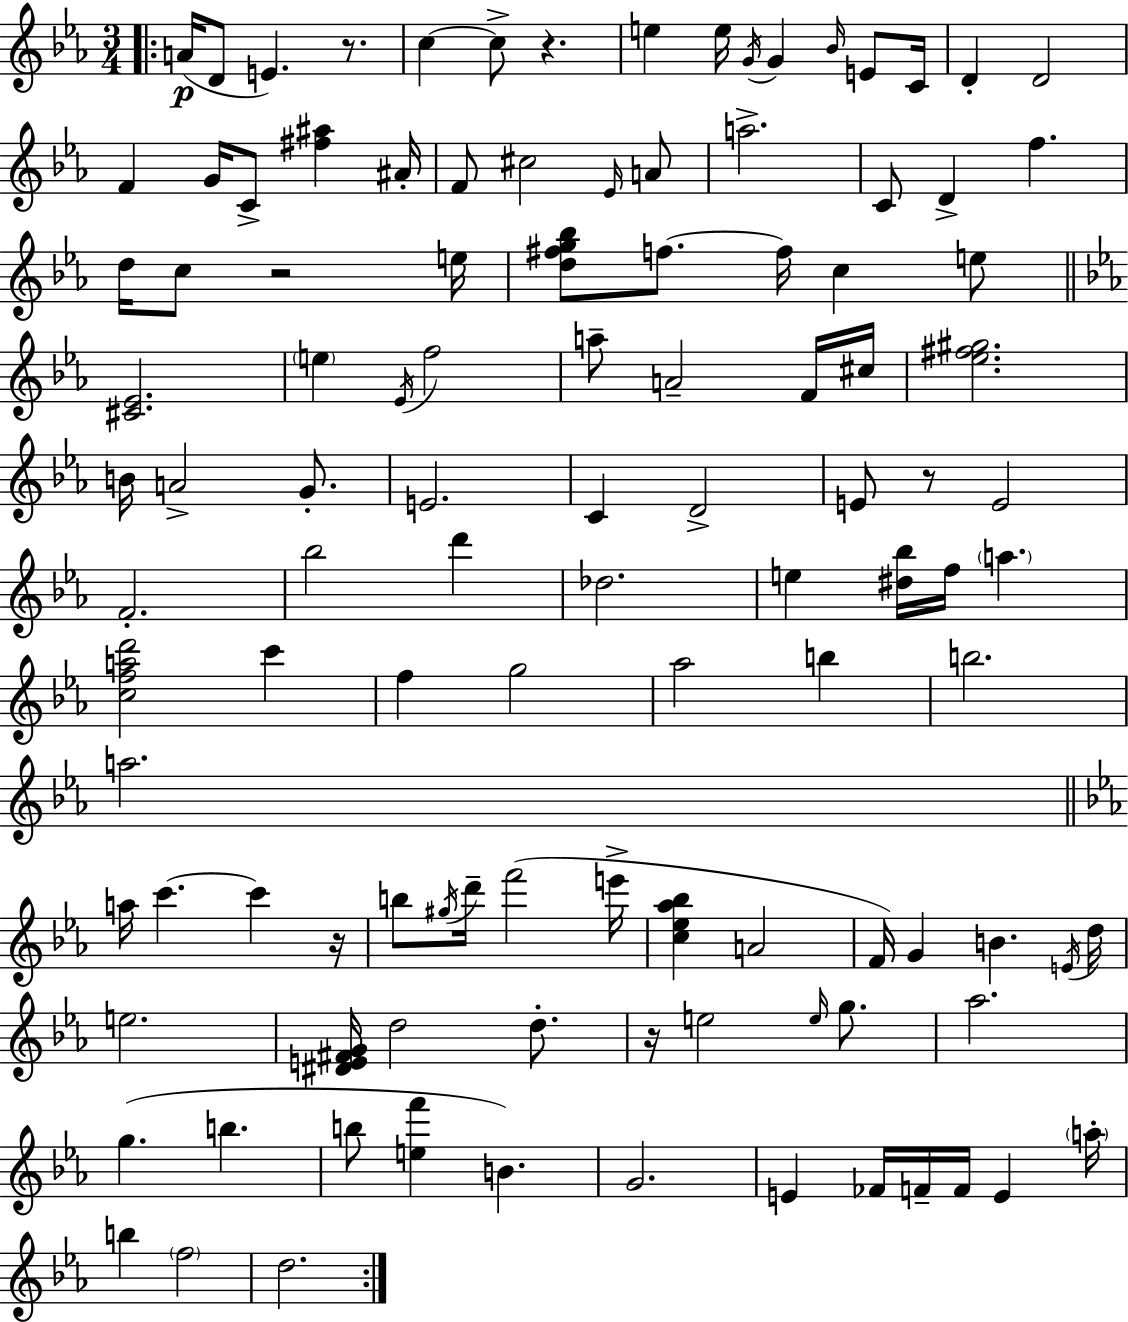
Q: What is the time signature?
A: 3/4